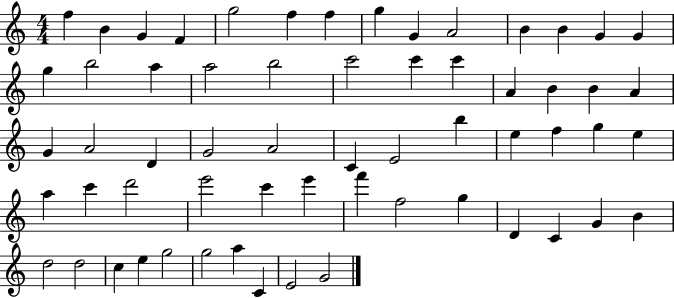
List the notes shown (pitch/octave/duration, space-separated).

F5/q B4/q G4/q F4/q G5/h F5/q F5/q G5/q G4/q A4/h B4/q B4/q G4/q G4/q G5/q B5/h A5/q A5/h B5/h C6/h C6/q C6/q A4/q B4/q B4/q A4/q G4/q A4/h D4/q G4/h A4/h C4/q E4/h B5/q E5/q F5/q G5/q E5/q A5/q C6/q D6/h E6/h C6/q E6/q F6/q F5/h G5/q D4/q C4/q G4/q B4/q D5/h D5/h C5/q E5/q G5/h G5/h A5/q C4/q E4/h G4/h